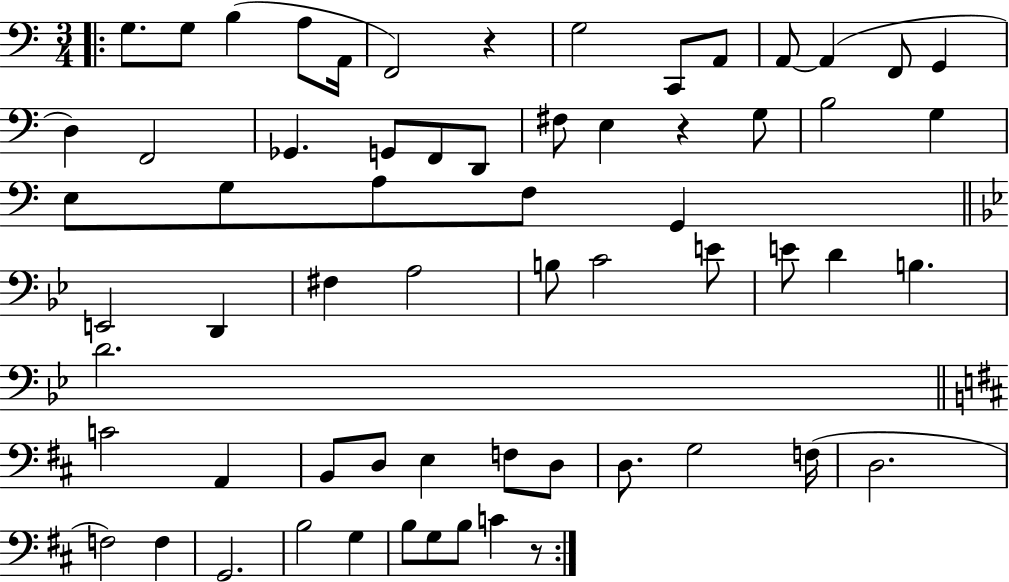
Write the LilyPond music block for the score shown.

{
  \clef bass
  \numericTimeSignature
  \time 3/4
  \key c \major
  \repeat volta 2 { \bar ".|:" g8. g8 b4( a8 a,16 | f,2) r4 | g2 c,8 a,8 | a,8~ a,4( f,8 g,4 | \break d4) f,2 | ges,4. g,8 f,8 d,8 | fis8 e4 r4 g8 | b2 g4 | \break e8 g8 a8 f8 g,4 | \bar "||" \break \key bes \major e,2 d,4 | fis4 a2 | b8 c'2 e'8 | e'8 d'4 b4. | \break d'2. | \bar "||" \break \key d \major c'2 a,4 | b,8 d8 e4 f8 d8 | d8. g2 f16( | d2. | \break f2) f4 | g,2. | b2 g4 | b8 g8 b8 c'4 r8 | \break }
}